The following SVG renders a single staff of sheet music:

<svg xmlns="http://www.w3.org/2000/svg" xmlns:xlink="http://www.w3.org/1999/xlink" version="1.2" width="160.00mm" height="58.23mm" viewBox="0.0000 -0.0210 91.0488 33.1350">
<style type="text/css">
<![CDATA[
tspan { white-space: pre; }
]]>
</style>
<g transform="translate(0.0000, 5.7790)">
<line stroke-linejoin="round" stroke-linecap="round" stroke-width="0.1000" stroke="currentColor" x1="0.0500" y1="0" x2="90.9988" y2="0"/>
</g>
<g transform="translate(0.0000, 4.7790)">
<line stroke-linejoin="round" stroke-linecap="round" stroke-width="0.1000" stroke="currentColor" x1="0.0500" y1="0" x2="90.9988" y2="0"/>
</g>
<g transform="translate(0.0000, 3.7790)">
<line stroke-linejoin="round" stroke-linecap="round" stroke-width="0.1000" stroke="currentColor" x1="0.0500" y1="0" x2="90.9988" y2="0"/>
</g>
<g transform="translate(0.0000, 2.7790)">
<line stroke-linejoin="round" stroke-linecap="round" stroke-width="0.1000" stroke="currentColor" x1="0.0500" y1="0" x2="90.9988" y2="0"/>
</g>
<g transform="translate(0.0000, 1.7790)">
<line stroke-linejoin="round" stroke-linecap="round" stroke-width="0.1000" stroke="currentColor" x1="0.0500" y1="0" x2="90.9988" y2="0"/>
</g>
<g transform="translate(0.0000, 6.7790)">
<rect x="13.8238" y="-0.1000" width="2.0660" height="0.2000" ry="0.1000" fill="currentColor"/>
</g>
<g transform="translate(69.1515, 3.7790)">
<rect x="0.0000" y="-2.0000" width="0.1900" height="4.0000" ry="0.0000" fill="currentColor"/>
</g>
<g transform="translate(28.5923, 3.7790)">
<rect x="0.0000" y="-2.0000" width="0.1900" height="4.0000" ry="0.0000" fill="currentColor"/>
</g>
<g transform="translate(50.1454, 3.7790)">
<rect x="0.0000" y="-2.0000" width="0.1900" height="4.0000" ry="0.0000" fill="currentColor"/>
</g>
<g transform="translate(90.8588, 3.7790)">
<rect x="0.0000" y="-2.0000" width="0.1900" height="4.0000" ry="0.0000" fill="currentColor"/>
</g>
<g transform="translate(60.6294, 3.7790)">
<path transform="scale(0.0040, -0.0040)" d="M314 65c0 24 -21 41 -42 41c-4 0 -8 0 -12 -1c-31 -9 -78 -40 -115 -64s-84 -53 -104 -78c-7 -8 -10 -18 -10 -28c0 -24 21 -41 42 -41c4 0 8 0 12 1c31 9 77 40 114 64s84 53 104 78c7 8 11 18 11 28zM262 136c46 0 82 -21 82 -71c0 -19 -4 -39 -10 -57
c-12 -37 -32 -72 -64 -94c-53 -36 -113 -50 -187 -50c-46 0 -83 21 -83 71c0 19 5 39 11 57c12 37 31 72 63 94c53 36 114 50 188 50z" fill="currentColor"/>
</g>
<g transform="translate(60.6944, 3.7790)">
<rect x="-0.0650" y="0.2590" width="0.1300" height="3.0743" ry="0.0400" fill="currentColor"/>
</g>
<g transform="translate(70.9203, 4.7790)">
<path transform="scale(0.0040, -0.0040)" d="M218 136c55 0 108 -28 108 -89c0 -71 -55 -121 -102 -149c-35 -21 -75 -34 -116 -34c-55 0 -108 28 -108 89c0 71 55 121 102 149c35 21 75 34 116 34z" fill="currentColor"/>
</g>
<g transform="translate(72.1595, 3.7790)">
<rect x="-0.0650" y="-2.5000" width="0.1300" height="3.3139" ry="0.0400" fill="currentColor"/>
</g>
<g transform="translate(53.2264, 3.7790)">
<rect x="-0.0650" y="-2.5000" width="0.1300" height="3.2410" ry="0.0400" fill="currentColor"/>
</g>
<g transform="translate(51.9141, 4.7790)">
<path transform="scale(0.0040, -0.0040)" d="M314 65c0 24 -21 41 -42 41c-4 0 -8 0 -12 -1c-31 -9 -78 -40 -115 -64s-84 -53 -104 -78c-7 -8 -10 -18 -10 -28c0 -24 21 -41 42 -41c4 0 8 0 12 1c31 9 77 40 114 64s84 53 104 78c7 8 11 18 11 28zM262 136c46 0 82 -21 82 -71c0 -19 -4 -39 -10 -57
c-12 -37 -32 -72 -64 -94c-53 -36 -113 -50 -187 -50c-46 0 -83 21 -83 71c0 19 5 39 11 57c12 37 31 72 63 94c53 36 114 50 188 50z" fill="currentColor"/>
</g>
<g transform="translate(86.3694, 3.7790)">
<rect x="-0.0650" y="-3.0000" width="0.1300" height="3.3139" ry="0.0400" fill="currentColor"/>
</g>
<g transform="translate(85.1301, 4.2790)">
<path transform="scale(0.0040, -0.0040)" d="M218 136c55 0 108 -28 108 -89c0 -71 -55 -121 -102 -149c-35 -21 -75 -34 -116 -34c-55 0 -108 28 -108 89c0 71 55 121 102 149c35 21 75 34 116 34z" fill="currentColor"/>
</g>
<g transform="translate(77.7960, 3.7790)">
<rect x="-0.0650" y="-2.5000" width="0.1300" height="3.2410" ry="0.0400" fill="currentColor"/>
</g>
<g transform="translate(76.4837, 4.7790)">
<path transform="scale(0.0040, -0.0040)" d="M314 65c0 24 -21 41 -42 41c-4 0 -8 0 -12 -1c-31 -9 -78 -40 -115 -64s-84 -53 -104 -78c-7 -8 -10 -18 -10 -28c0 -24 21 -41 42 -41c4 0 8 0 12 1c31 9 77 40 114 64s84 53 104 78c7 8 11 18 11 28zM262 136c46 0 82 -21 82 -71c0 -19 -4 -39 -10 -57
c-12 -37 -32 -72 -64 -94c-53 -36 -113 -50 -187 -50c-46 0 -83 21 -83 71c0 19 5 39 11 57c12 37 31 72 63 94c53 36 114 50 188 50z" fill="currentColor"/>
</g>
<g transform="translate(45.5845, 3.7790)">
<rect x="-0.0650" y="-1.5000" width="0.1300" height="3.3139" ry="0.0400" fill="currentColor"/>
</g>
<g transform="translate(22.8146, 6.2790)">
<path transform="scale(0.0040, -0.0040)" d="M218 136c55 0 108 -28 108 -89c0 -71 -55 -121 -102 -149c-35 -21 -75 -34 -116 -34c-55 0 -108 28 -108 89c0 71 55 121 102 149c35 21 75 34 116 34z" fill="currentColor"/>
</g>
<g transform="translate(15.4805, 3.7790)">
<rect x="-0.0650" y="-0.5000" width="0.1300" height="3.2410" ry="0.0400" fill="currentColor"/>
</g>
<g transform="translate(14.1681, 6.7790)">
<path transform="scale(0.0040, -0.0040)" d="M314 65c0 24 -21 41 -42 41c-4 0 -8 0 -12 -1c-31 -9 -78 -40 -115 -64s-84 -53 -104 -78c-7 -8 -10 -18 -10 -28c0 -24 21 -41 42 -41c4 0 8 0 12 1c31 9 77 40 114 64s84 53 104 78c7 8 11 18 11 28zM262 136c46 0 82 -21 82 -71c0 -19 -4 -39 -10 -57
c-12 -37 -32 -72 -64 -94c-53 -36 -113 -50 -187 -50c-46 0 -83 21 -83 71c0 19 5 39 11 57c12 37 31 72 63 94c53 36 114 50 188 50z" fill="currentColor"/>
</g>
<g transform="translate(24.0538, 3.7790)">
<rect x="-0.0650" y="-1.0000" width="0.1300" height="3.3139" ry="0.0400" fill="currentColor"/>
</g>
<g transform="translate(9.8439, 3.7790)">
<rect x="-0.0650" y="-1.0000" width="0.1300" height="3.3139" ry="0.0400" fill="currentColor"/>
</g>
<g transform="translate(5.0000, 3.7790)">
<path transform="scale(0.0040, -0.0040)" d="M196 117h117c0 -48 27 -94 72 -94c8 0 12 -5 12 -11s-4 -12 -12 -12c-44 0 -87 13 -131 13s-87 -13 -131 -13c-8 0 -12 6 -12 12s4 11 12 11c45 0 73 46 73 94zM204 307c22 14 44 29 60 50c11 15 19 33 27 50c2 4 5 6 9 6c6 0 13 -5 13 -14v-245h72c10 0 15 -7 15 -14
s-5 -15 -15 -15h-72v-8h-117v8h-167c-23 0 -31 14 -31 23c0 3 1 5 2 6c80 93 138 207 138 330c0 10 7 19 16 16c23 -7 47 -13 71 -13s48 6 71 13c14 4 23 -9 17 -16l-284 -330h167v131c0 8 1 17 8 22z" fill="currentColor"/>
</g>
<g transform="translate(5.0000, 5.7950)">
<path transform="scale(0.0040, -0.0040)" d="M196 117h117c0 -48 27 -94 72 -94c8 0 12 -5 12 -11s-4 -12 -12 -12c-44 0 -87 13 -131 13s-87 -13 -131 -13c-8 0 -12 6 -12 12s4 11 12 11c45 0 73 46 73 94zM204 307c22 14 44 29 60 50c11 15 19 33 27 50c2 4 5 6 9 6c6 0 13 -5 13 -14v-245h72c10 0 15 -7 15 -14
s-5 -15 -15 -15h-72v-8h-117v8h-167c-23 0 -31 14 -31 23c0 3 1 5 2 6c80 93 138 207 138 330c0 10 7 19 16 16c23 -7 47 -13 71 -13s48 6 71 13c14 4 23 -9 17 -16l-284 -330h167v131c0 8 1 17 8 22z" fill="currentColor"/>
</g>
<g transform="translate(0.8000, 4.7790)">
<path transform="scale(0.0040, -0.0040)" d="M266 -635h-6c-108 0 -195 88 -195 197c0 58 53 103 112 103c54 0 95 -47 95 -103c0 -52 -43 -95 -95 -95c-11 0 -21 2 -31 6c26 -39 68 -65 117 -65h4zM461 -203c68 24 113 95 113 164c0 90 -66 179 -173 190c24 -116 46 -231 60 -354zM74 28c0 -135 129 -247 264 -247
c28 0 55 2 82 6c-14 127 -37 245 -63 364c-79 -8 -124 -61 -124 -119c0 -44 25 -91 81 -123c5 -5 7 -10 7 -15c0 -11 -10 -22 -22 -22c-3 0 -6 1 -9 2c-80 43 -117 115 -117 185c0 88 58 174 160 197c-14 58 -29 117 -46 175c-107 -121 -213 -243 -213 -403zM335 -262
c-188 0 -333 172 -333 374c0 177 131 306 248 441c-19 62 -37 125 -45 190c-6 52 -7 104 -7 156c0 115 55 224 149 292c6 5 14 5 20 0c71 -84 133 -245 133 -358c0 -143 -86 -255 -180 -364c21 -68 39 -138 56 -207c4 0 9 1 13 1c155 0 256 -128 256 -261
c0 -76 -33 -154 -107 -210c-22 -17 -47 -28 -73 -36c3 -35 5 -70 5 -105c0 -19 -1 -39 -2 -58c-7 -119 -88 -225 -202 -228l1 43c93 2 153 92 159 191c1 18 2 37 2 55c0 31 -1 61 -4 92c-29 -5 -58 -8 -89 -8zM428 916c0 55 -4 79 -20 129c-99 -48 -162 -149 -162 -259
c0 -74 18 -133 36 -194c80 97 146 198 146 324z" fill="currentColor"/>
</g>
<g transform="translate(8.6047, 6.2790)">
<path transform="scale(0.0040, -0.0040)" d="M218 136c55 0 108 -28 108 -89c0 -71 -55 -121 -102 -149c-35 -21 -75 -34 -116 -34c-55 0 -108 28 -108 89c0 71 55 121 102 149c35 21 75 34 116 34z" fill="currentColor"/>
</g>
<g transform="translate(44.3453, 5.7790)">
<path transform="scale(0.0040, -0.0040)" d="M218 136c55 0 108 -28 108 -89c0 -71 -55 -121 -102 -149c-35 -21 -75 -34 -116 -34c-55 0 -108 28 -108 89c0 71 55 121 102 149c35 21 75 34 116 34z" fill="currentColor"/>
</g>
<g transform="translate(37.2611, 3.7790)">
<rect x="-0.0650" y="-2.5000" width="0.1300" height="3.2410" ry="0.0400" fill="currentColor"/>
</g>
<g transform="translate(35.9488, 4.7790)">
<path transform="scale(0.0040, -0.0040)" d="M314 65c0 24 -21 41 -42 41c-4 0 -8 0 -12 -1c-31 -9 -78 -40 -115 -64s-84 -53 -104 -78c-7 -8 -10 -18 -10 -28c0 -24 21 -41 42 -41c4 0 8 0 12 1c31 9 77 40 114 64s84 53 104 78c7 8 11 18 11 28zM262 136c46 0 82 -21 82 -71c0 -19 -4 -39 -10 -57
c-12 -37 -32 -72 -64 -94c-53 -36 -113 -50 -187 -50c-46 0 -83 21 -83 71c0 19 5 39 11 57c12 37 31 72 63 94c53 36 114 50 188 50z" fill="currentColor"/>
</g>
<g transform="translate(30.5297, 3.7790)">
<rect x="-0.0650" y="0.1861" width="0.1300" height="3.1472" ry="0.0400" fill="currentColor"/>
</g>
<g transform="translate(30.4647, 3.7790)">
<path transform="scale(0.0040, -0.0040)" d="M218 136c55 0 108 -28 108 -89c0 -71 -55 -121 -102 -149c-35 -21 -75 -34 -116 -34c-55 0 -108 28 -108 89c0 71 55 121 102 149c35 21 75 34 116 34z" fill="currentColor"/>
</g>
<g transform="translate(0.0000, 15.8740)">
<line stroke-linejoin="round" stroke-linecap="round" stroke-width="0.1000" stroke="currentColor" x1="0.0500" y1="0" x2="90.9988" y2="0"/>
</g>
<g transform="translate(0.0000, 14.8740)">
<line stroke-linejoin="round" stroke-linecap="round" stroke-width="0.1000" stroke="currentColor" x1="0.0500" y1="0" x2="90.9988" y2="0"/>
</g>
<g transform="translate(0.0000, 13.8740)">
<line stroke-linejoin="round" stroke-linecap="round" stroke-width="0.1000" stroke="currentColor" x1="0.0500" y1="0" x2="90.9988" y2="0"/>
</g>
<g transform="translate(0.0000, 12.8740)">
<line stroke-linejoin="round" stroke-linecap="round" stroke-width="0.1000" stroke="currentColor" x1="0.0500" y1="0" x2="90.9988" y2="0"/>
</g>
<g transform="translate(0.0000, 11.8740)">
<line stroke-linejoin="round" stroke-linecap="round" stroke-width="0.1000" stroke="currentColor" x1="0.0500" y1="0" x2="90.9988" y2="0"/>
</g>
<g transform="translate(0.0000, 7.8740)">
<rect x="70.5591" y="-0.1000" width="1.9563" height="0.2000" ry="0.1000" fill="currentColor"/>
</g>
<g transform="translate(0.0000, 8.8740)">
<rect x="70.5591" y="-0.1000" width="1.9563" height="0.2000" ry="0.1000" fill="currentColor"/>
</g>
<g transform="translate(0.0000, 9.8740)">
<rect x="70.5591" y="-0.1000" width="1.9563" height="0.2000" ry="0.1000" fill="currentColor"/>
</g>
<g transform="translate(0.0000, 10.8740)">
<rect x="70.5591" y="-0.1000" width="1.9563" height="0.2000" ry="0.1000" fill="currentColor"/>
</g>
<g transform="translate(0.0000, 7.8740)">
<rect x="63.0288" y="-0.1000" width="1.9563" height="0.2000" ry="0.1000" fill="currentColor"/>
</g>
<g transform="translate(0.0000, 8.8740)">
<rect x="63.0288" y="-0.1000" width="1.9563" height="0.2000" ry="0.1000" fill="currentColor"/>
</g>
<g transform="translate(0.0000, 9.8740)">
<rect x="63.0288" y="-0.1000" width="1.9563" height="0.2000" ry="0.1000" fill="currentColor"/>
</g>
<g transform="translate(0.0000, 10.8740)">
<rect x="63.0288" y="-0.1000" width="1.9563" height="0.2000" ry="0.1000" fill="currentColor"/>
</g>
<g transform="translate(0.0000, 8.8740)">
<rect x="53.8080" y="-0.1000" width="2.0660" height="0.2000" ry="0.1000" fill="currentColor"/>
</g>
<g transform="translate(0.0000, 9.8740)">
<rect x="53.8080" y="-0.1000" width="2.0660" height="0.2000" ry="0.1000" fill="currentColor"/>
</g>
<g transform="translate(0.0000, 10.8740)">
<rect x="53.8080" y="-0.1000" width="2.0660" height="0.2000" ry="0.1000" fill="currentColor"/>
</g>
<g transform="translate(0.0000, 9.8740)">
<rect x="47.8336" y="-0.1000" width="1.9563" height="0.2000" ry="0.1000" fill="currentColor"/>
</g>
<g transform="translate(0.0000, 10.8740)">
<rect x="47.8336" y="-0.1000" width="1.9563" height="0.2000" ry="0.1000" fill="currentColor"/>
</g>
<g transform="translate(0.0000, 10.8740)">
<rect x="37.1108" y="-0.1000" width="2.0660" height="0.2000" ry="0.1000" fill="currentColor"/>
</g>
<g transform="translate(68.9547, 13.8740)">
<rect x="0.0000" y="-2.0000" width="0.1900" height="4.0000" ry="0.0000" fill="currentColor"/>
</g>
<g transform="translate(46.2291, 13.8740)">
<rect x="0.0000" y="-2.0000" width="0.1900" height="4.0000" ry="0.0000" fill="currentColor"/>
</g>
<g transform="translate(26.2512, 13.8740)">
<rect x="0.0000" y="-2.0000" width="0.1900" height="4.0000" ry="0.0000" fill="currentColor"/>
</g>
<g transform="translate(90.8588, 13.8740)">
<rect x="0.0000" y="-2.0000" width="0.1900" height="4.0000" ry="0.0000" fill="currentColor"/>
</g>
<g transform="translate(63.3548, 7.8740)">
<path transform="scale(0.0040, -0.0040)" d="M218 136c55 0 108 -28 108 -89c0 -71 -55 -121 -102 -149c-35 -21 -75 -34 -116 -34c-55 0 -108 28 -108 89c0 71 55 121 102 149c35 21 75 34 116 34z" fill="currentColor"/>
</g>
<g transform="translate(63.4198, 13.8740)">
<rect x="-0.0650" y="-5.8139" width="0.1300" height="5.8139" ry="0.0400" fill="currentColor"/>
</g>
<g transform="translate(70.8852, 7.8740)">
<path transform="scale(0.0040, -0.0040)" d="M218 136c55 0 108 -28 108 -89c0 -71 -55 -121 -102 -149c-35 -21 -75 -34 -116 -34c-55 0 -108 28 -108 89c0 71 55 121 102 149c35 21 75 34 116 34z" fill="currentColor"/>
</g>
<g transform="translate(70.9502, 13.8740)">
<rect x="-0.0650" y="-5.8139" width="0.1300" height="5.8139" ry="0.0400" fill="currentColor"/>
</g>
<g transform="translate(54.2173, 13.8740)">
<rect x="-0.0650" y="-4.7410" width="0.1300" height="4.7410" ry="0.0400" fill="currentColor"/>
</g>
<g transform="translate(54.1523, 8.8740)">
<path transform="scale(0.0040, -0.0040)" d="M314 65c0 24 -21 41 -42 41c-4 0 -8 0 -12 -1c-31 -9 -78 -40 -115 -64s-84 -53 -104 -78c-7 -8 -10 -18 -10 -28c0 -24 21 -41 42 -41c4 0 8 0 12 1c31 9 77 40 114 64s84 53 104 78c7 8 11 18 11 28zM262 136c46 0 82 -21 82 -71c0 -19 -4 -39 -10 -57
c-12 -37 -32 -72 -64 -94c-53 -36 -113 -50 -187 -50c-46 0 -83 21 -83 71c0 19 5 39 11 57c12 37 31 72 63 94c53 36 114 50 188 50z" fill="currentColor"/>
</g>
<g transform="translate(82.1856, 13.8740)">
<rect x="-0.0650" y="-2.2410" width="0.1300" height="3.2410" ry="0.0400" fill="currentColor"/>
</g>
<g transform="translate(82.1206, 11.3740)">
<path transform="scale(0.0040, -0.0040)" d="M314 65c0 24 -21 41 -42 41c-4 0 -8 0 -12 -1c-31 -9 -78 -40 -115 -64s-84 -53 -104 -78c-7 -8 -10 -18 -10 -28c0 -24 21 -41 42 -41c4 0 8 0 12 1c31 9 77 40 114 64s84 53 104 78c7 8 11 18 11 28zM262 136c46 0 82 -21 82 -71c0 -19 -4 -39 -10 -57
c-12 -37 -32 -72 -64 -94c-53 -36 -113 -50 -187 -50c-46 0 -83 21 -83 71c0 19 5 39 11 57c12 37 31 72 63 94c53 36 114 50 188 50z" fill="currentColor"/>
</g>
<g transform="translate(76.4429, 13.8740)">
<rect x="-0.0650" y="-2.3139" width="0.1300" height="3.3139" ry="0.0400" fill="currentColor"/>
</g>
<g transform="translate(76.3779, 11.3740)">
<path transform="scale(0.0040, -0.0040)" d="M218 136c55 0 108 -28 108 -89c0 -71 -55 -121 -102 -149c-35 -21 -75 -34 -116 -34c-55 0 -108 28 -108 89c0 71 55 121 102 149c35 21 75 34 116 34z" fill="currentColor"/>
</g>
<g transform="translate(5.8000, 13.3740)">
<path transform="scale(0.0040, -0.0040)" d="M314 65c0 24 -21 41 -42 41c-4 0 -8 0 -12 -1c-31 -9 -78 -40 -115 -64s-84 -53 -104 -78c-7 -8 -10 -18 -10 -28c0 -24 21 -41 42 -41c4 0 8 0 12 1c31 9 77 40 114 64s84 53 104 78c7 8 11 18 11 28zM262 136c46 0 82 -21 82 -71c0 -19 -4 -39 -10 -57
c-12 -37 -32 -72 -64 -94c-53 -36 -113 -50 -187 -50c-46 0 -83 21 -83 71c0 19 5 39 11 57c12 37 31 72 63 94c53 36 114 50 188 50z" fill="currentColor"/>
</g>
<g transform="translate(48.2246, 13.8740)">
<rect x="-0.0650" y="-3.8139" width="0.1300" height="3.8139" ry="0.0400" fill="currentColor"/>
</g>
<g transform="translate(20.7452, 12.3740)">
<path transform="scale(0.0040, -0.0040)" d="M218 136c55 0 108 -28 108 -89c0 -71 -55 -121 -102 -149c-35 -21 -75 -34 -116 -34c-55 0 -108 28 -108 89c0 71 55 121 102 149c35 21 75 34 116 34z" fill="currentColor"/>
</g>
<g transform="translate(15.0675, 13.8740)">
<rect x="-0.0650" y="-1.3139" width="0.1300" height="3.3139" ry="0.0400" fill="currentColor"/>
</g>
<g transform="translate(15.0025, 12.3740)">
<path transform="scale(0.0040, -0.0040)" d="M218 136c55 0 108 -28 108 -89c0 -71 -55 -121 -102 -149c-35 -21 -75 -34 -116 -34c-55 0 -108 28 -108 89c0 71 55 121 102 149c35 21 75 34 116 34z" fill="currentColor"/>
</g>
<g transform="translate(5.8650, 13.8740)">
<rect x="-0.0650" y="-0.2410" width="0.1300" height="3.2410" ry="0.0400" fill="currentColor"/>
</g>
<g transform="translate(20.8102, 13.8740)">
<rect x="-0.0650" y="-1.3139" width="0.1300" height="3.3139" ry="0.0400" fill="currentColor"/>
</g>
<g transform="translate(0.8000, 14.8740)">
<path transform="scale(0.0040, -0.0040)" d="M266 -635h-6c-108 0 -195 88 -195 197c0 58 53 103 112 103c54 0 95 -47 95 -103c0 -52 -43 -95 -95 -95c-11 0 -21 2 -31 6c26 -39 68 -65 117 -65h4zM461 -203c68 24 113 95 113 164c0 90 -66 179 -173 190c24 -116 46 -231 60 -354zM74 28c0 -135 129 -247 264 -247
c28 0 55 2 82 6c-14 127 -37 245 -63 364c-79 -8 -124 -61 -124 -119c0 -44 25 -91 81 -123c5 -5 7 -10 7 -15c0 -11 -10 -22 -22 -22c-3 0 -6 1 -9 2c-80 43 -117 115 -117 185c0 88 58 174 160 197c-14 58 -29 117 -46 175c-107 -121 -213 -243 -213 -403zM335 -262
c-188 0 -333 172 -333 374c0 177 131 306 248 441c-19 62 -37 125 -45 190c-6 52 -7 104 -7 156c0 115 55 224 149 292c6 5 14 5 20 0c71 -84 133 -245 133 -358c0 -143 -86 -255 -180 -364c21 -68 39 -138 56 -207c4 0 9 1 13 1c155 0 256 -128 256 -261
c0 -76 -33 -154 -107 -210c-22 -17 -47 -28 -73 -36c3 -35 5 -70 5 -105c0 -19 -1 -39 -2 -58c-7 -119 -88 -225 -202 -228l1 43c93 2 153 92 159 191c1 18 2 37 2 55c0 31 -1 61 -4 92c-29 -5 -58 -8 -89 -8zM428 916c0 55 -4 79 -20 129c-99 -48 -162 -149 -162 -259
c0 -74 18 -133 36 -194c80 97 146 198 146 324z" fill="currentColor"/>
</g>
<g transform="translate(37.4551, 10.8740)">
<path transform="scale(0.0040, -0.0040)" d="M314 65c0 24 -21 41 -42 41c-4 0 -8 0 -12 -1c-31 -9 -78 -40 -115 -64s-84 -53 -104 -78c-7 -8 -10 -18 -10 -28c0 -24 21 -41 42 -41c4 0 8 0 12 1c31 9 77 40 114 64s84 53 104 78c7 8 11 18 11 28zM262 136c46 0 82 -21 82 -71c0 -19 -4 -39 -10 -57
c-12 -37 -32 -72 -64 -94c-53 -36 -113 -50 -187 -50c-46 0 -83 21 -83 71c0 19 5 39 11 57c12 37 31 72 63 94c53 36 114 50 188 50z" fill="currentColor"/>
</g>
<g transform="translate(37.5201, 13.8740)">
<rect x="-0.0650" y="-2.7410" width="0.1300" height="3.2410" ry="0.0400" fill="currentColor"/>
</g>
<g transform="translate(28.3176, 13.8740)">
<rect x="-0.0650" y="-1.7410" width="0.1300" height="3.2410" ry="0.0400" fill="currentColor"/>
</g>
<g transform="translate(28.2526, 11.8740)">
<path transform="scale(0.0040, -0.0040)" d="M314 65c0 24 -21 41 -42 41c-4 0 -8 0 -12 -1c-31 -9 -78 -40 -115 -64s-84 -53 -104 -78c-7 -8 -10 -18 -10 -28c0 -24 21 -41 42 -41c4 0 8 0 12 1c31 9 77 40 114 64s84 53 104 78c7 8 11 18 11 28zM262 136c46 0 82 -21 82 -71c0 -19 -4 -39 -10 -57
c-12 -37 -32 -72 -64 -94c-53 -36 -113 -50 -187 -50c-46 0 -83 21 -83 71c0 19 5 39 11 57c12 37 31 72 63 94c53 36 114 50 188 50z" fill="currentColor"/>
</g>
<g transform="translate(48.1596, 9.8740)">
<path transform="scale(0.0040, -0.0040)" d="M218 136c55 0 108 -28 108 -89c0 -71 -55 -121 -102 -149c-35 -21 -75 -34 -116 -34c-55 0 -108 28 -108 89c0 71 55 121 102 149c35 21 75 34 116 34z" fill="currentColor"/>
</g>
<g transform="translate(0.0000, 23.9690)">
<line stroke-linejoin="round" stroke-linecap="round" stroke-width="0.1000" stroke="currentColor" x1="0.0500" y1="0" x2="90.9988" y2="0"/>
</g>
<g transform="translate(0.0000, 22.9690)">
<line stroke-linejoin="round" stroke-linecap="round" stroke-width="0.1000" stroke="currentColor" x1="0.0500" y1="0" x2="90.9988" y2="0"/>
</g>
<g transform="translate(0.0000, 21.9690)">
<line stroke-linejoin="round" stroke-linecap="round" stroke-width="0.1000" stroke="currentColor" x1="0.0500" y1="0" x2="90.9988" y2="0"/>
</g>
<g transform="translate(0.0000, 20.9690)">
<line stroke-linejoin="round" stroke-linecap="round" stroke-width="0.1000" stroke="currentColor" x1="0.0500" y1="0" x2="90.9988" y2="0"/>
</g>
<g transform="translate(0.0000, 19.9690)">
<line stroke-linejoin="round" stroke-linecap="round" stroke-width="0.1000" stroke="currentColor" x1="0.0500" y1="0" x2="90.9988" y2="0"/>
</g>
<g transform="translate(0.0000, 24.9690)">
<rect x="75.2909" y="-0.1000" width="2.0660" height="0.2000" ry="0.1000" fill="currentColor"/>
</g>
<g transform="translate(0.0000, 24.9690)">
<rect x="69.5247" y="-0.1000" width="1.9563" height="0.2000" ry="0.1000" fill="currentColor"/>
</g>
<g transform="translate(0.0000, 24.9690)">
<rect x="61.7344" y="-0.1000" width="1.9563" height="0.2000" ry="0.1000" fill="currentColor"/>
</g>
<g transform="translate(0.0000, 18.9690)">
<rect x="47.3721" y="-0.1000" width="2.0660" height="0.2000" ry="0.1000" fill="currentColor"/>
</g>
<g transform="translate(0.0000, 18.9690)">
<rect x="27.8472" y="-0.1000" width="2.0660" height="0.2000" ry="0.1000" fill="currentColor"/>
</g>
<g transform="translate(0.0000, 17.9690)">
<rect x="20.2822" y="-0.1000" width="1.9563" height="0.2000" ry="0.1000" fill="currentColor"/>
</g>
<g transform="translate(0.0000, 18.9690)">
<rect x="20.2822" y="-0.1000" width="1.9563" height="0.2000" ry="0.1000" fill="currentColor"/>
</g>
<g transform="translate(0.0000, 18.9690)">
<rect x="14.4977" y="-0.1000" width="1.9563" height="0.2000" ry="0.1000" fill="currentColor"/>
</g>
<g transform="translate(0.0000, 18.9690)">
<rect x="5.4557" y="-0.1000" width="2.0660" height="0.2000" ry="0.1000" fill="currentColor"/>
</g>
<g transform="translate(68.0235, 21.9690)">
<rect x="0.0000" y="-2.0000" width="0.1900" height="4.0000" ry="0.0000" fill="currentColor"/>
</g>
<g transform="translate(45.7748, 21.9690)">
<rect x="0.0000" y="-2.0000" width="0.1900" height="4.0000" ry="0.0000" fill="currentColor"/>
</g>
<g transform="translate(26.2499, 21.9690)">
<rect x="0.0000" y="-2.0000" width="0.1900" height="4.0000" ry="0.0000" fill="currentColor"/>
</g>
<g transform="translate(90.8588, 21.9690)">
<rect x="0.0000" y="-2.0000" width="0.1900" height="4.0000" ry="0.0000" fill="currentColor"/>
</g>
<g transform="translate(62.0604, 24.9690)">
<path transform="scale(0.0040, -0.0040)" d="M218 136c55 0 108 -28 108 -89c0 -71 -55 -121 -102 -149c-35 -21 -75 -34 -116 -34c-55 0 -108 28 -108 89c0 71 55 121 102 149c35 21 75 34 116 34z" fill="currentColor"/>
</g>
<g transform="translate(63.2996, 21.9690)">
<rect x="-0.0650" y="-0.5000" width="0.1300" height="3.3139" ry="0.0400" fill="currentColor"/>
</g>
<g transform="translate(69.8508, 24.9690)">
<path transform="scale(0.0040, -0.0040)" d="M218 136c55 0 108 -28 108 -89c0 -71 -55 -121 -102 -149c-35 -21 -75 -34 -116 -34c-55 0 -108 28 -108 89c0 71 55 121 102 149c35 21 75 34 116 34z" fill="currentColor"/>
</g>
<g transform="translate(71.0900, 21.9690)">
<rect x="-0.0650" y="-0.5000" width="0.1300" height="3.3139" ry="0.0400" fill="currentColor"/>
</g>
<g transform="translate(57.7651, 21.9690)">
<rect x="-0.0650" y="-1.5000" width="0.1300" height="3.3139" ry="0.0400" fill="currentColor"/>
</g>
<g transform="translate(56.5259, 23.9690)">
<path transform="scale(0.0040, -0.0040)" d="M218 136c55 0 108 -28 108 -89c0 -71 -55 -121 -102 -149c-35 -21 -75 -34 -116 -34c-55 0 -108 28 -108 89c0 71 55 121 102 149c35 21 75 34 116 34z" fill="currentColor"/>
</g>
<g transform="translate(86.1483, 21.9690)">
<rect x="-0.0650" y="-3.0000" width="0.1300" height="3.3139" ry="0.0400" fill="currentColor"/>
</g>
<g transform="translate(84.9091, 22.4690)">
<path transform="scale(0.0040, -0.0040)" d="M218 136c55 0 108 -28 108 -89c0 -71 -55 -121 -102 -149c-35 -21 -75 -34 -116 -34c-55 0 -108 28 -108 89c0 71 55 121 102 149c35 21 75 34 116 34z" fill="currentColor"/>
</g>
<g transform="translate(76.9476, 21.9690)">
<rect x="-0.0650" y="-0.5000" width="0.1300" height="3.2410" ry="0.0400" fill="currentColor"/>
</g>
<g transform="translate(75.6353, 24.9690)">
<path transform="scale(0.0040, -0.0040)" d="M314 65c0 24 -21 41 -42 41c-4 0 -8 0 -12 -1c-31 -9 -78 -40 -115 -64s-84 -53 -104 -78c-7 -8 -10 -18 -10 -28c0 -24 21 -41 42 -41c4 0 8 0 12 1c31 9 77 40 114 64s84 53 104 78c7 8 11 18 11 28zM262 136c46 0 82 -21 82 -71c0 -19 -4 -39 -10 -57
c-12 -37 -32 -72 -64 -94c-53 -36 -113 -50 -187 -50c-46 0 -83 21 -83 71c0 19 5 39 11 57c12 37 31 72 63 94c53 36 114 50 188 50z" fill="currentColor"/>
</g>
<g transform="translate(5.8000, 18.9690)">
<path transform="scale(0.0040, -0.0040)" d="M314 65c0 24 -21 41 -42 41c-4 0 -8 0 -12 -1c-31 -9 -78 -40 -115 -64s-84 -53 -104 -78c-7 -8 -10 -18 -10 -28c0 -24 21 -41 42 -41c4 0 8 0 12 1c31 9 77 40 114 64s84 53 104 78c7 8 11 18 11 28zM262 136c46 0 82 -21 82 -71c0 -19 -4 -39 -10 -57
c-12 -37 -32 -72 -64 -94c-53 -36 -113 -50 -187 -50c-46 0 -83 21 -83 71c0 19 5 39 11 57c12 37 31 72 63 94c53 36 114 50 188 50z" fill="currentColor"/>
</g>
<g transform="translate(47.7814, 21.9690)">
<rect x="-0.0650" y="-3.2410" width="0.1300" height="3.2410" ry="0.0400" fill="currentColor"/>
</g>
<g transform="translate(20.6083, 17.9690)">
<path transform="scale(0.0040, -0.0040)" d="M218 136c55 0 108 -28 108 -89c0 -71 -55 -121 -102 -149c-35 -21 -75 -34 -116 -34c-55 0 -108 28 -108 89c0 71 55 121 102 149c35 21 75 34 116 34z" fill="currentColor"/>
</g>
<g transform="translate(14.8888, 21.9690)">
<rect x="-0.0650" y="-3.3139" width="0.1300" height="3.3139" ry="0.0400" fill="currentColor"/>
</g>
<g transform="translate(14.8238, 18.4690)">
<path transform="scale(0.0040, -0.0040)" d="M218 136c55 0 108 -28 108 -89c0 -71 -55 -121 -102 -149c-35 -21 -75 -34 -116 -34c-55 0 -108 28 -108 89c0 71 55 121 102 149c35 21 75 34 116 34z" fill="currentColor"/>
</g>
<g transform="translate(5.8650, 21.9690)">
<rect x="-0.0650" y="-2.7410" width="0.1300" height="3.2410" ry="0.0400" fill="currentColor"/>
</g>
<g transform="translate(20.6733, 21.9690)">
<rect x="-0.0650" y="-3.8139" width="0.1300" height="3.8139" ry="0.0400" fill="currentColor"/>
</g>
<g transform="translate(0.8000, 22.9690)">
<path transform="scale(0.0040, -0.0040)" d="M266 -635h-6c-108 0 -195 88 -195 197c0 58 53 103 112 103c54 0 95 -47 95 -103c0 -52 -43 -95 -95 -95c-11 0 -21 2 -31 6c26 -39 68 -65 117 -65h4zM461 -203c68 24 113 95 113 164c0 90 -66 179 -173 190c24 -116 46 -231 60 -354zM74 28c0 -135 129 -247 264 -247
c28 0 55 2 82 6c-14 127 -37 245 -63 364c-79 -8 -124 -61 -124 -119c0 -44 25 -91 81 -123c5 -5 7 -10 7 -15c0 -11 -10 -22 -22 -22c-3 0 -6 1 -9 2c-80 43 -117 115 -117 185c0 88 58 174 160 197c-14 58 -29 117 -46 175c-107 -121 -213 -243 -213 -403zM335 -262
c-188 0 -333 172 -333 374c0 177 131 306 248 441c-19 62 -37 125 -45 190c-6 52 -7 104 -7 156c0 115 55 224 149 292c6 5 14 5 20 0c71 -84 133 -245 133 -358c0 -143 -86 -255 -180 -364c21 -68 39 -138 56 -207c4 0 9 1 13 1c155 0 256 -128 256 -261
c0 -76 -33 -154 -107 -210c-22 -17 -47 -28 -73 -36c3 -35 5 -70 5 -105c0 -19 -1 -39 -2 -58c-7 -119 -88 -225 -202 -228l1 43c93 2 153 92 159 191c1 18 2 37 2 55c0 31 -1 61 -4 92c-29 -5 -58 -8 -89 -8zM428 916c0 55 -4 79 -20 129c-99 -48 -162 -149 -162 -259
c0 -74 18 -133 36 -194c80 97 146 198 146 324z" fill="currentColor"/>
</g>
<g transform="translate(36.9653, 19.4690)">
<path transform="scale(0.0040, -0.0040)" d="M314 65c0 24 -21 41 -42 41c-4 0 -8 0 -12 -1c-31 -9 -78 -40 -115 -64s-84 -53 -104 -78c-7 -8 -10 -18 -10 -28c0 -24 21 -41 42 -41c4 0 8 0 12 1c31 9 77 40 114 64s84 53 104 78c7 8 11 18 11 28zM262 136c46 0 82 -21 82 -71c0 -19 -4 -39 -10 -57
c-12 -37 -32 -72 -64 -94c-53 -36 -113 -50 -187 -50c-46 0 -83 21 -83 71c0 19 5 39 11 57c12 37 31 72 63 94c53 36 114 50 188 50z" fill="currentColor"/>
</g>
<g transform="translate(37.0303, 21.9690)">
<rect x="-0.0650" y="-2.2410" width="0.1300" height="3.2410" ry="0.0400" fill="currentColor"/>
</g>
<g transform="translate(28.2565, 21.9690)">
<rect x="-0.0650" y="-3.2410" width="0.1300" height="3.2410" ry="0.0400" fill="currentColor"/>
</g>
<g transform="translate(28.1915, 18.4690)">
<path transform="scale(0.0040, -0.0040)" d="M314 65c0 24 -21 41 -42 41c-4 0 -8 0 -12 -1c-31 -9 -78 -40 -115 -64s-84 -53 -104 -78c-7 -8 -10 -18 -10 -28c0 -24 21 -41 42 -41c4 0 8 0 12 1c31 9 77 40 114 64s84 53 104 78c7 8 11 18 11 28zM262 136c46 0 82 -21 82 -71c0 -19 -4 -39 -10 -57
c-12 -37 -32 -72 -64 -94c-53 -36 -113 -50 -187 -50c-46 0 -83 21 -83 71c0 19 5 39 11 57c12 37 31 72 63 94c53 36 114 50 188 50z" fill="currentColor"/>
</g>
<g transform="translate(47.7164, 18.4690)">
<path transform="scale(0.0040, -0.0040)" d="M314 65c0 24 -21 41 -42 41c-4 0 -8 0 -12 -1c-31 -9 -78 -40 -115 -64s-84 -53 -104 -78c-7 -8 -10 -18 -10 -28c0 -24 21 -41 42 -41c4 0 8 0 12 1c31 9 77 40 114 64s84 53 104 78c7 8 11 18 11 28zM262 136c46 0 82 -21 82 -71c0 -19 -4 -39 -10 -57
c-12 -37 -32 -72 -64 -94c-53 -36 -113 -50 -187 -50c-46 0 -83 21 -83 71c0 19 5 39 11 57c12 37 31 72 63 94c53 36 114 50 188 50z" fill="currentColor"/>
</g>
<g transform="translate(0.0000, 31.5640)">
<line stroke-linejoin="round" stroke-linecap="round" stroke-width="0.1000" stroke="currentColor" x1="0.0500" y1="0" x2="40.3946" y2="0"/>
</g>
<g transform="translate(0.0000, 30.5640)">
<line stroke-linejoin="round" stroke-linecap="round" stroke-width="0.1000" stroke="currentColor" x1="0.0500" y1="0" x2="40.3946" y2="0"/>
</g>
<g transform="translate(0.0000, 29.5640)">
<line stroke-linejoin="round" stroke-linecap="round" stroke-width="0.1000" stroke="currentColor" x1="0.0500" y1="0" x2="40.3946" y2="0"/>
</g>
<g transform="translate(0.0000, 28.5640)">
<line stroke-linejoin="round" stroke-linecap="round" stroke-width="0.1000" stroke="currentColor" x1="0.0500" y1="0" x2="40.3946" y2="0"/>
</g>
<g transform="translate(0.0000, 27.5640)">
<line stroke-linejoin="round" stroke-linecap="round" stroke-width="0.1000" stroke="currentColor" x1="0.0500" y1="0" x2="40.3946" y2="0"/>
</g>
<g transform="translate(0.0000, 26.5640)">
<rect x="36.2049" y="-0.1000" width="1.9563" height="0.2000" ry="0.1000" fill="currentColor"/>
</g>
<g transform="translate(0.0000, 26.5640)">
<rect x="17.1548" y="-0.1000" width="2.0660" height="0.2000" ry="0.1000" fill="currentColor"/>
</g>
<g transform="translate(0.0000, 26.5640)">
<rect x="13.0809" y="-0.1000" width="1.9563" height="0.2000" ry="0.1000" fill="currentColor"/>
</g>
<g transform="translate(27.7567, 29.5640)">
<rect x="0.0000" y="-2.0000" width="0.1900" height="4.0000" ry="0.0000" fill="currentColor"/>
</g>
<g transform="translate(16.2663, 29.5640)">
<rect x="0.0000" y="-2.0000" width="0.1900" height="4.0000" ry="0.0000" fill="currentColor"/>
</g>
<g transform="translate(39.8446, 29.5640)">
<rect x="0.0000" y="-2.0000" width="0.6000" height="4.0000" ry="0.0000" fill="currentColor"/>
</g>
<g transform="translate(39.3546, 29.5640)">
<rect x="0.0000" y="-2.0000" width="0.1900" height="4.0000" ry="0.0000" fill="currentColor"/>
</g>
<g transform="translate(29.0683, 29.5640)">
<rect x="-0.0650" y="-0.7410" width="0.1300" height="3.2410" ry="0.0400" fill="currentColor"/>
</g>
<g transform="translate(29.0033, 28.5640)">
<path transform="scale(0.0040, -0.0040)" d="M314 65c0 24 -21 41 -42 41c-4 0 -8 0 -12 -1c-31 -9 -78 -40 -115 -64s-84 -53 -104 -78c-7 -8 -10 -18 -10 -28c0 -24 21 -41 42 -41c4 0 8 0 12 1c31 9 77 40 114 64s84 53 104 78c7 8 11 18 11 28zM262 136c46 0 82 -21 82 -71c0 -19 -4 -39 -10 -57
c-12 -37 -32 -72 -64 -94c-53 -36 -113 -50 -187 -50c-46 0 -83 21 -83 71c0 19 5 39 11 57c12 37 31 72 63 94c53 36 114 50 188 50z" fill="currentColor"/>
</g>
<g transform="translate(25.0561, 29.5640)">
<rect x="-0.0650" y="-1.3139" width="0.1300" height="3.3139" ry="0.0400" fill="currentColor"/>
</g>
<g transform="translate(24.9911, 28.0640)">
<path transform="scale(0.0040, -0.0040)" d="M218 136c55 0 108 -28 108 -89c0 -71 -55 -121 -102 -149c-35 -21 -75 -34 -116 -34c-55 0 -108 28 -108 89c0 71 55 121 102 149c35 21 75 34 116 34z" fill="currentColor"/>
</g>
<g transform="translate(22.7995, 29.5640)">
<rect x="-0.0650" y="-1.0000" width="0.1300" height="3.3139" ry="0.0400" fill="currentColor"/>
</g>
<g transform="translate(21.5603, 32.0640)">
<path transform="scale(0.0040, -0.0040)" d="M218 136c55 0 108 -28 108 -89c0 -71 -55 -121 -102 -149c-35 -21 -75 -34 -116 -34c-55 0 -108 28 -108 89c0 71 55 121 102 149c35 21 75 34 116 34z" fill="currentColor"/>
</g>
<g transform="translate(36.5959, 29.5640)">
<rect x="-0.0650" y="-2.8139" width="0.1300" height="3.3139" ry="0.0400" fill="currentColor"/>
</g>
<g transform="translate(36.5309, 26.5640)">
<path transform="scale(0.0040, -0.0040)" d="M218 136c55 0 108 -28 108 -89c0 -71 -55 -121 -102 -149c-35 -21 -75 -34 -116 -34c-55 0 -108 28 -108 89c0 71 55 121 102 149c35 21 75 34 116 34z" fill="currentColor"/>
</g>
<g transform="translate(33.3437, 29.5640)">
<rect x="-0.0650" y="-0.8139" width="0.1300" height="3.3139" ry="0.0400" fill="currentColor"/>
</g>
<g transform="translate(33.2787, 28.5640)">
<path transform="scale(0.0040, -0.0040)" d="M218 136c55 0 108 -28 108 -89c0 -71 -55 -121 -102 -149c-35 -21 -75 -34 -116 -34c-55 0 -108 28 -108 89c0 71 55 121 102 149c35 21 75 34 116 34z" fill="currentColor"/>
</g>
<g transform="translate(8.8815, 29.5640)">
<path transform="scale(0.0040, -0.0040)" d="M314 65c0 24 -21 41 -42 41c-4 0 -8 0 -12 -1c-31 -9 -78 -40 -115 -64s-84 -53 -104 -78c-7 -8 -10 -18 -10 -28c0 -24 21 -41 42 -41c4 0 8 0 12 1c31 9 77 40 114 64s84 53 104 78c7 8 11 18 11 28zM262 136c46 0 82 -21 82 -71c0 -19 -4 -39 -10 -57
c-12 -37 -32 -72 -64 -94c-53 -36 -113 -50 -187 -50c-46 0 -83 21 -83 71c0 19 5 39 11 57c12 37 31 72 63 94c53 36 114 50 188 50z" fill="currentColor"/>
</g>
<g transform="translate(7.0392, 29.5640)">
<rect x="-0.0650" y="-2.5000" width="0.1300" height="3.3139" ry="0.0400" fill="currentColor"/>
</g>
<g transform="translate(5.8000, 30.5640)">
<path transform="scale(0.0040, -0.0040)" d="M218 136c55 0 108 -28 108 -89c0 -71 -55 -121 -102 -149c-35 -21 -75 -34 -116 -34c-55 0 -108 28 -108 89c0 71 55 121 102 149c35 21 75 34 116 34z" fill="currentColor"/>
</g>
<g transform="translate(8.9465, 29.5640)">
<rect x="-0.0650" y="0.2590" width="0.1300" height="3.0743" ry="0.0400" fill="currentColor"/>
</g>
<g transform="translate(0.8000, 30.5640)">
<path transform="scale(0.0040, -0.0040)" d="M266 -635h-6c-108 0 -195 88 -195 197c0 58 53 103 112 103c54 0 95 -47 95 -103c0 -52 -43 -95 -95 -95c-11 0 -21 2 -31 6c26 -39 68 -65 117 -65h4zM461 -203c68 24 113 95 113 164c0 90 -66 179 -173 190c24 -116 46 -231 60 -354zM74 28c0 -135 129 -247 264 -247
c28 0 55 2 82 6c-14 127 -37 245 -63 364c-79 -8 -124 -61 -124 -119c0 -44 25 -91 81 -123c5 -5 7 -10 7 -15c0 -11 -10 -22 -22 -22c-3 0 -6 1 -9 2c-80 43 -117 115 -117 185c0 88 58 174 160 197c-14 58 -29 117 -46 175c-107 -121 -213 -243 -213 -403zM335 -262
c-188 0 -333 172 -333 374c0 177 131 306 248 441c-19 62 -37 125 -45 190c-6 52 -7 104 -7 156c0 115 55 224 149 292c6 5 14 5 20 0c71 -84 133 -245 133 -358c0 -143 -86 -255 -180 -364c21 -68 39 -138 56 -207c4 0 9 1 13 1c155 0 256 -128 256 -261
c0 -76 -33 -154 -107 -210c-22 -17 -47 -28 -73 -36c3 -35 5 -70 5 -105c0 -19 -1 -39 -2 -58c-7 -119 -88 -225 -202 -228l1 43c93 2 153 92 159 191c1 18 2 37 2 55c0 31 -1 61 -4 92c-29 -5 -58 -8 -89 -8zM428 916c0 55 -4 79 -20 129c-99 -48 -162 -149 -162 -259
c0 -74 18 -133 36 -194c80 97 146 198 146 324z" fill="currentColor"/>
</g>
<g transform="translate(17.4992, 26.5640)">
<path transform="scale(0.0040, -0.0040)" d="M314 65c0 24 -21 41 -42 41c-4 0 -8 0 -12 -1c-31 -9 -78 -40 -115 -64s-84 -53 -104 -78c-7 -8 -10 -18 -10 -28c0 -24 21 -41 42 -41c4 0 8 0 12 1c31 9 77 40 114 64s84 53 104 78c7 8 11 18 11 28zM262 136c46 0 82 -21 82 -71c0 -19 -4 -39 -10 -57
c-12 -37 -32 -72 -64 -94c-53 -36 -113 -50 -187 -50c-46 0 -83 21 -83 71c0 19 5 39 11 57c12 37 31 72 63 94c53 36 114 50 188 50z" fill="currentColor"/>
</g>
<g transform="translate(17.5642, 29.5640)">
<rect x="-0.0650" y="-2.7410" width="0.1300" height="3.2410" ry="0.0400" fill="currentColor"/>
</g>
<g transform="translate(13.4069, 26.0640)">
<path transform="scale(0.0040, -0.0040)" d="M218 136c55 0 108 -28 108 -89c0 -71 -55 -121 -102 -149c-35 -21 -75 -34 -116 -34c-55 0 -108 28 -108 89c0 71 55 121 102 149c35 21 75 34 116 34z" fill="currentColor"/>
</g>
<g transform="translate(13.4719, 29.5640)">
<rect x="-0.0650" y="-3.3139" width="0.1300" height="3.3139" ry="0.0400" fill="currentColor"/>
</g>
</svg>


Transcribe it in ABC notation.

X:1
T:
M:4/4
L:1/8
K:C
D2 C4 D2 | B2 G4 E2 | G4 B4 | G2 G4 A2 |
c4 e2 e2 | f4 a4 | c'2 e'4 g'2 | g'2 g2 g4 |
a4 b2 c'2 | b4 g4 | b4 E2 C2 | C2 C4 A2 |
G2 B4 b2 | a4 D2 e2 | d4 d2 a2 |]